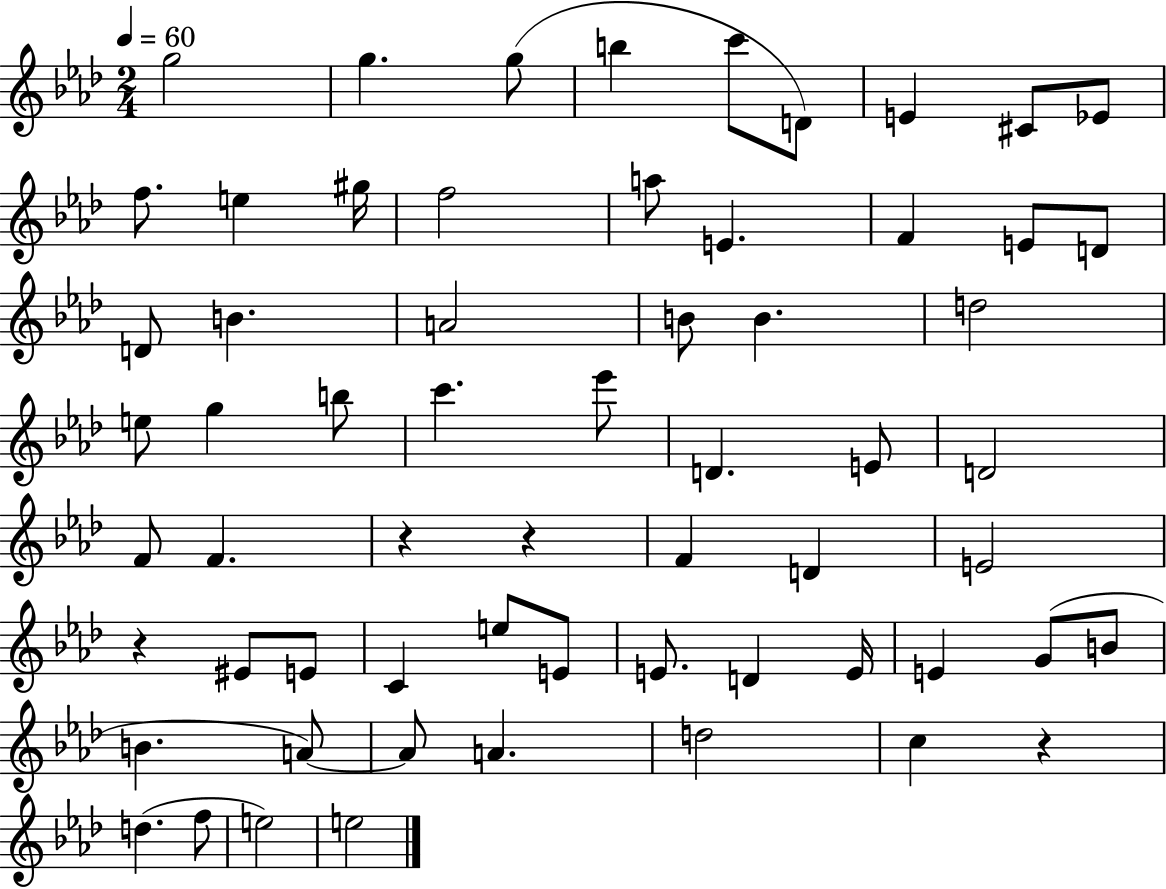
X:1
T:
M:2/4
L:1/8
Q:1/4=60
K:Ab
g4 | g3 (g | =b2 c' =D) | =E2 ^C _E |
f3/2 =e2 ^g/2 | f4 | =a =E3 | F2 =E =D |
=D =B3 | =A4 | =B =B3 | =d4 |
=e g2 =b | c'3 e' | =D3 =E | =D4 |
F F3 | z2 z2 | F2 =D2 | =E4 |
z2 ^E =E | C2 =e =E | =E3/2 =D2 =E/2 | =E2 (G =B |
=B3 =A-) | =A =A3 | =d4 | c2 z2 |
(=d3 f | =e4) | =e4 |]